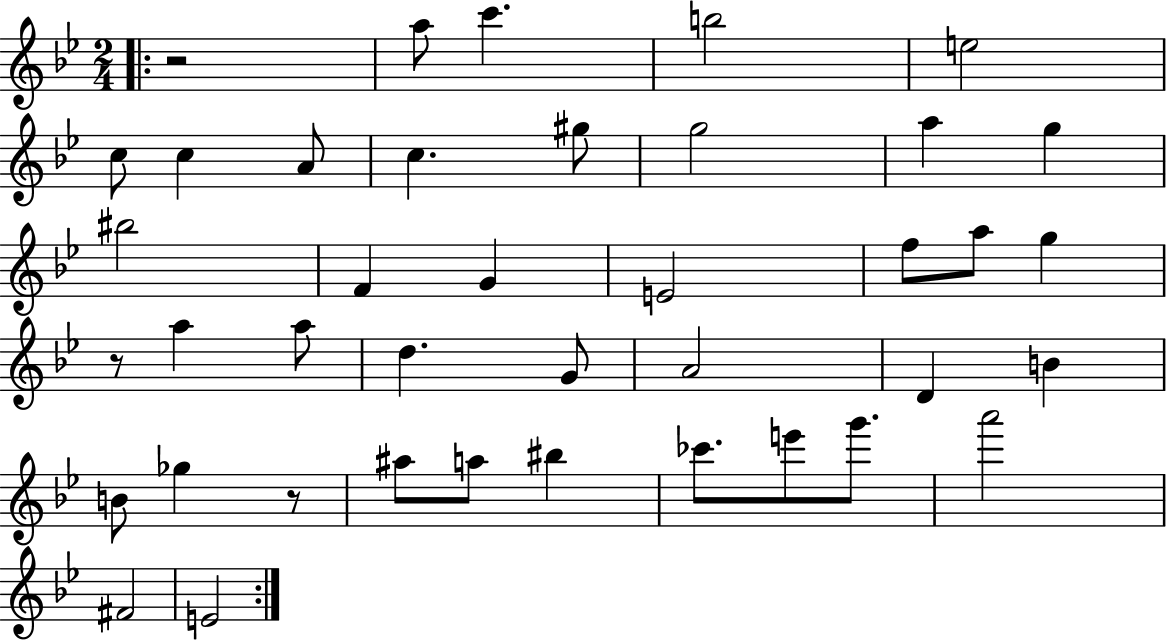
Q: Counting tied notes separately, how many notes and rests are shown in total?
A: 40